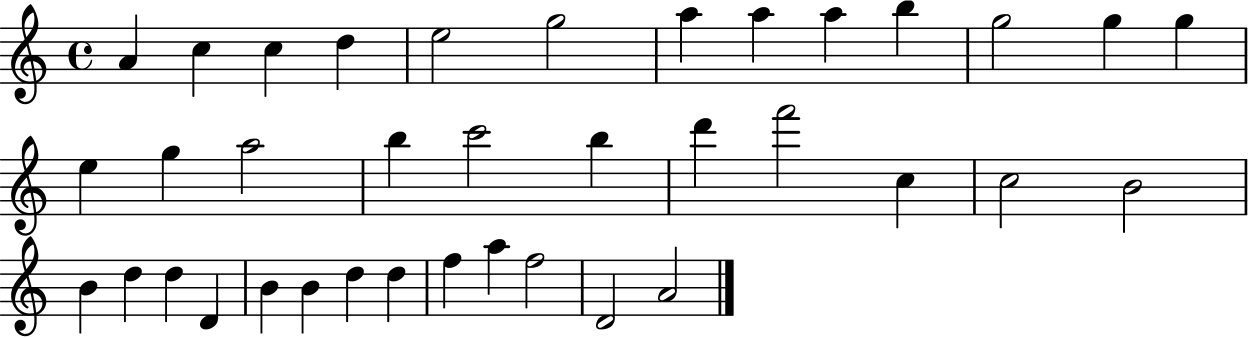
{
  \clef treble
  \time 4/4
  \defaultTimeSignature
  \key c \major
  a'4 c''4 c''4 d''4 | e''2 g''2 | a''4 a''4 a''4 b''4 | g''2 g''4 g''4 | \break e''4 g''4 a''2 | b''4 c'''2 b''4 | d'''4 f'''2 c''4 | c''2 b'2 | \break b'4 d''4 d''4 d'4 | b'4 b'4 d''4 d''4 | f''4 a''4 f''2 | d'2 a'2 | \break \bar "|."
}